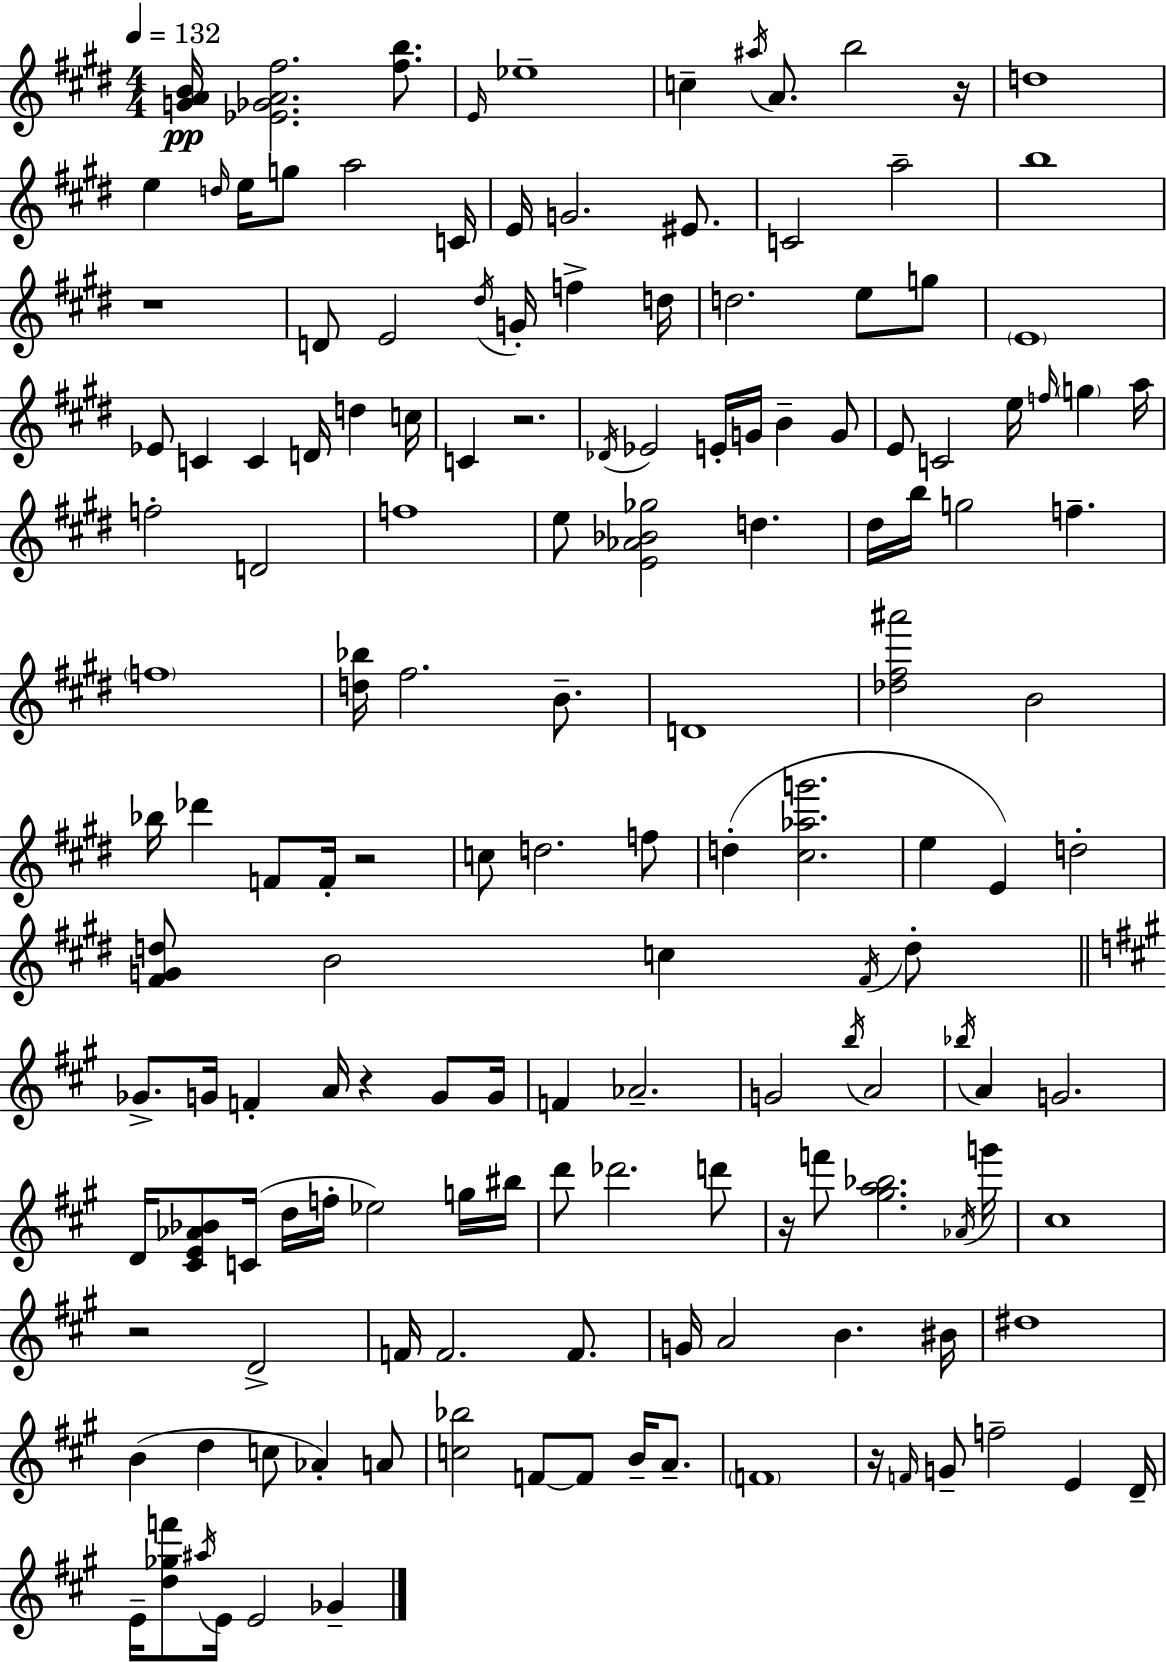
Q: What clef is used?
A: treble